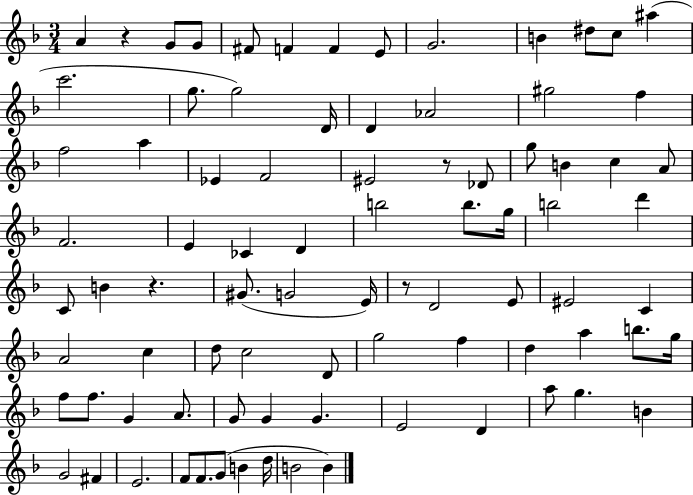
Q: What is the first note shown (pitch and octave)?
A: A4